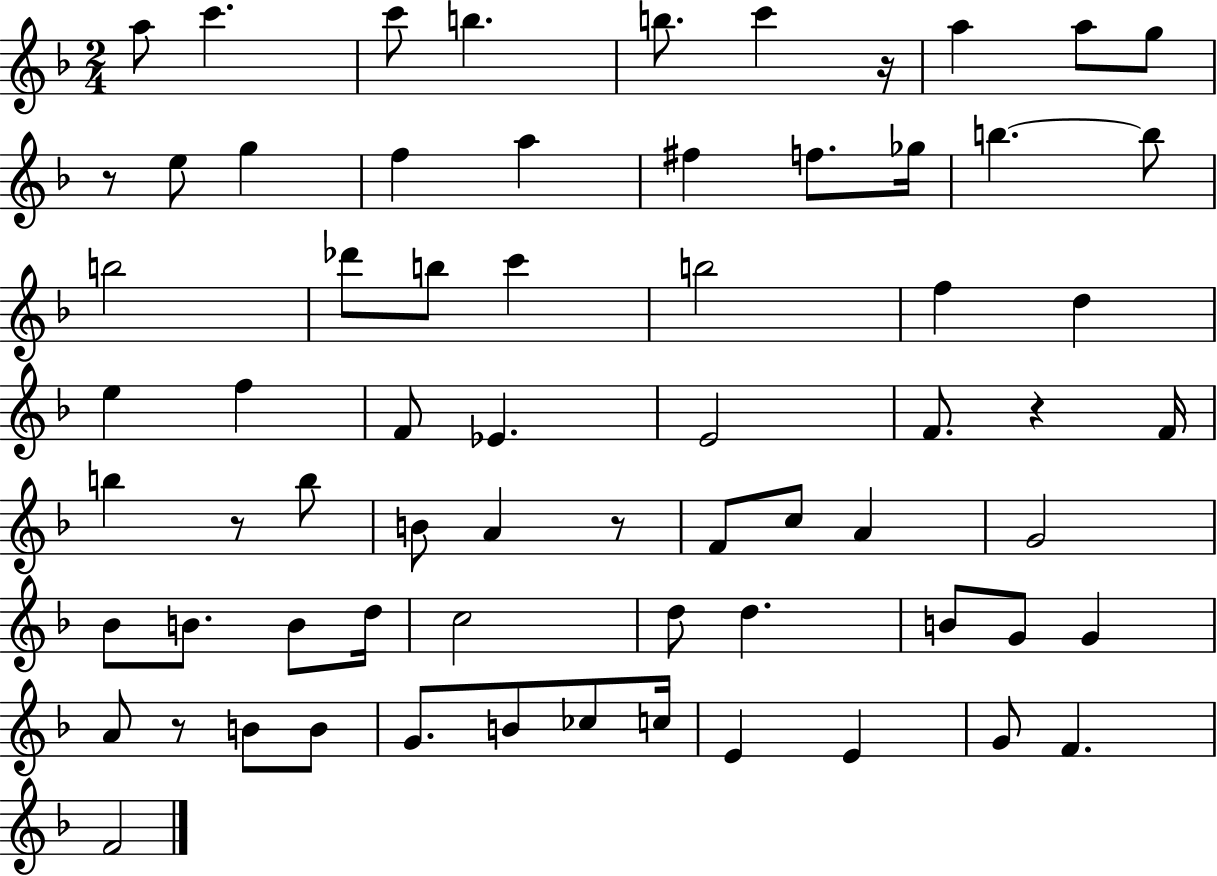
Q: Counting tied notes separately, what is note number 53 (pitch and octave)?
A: B4